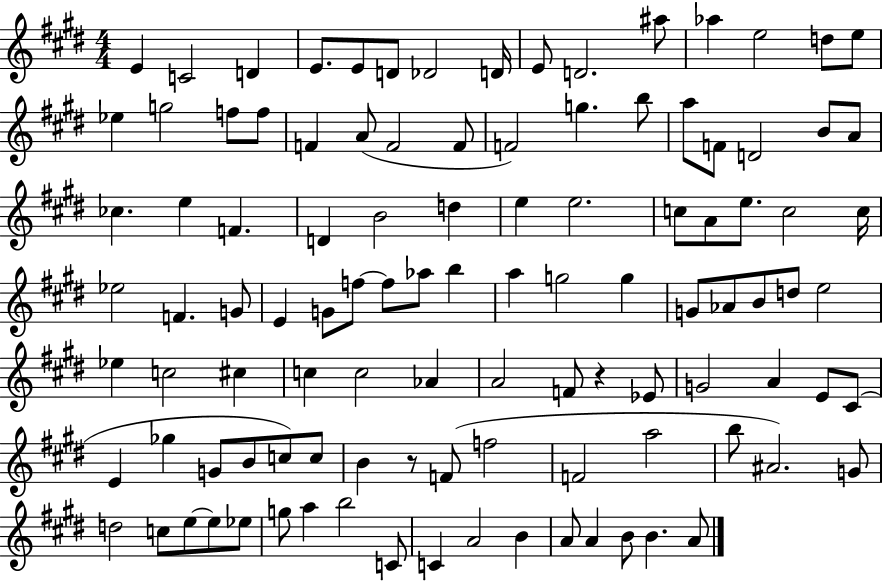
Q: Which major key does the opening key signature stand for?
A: E major